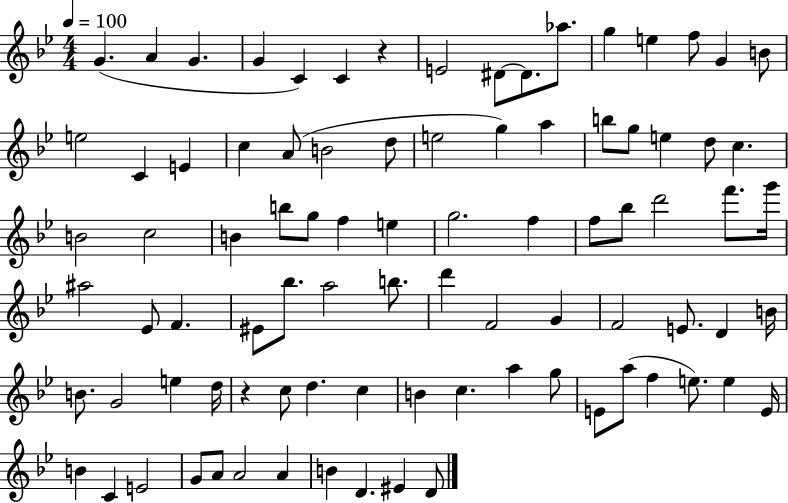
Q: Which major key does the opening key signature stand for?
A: Bb major